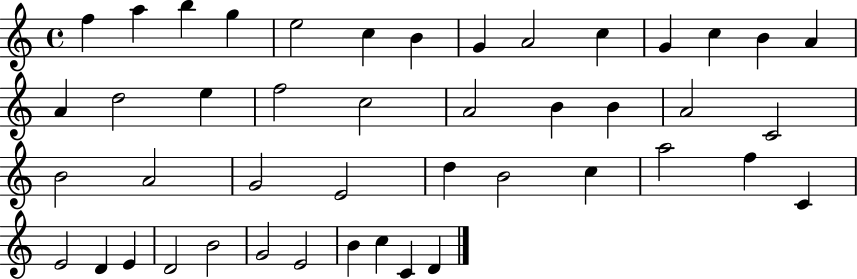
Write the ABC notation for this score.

X:1
T:
M:C
L:1/8
K:C
f2 a2 b2 g2 | e4 c2 B2 | G2 A4 c2 | G2 c2 B2 A2 |
A2 d4 e2 | f4 c4 | A4 B2 B2 | A4 C4 |
B4 A4 | G4 E4 | d2 B4 c2 | a4 f2 C2 |
E4 D2 E2 | D4 B4 | G4 E4 | B2 c2 C2 D2 |]